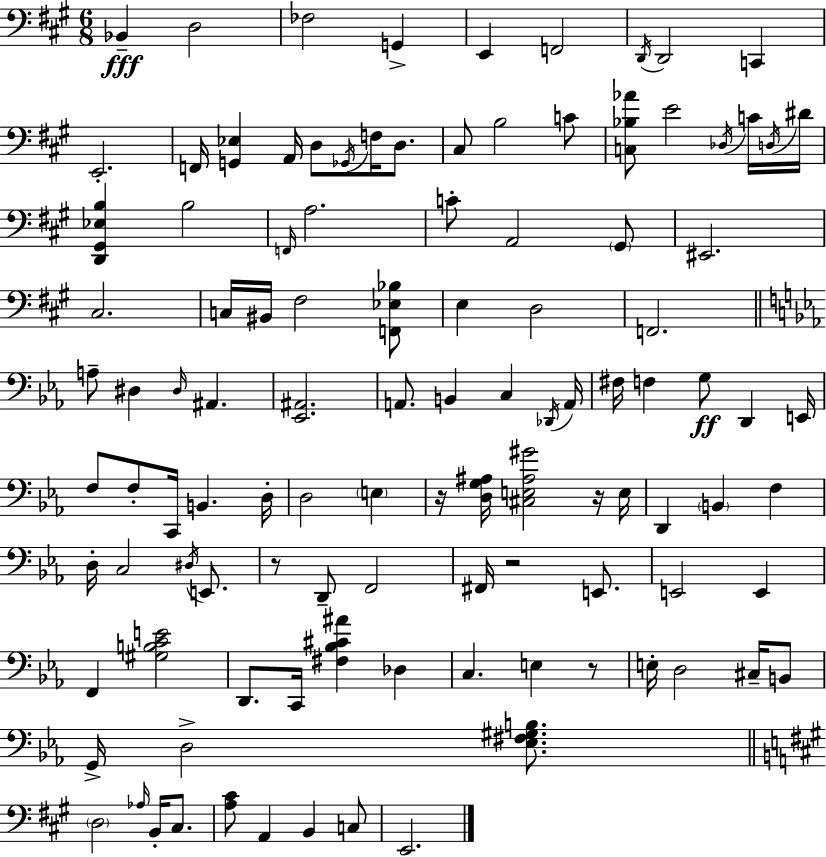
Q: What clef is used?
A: bass